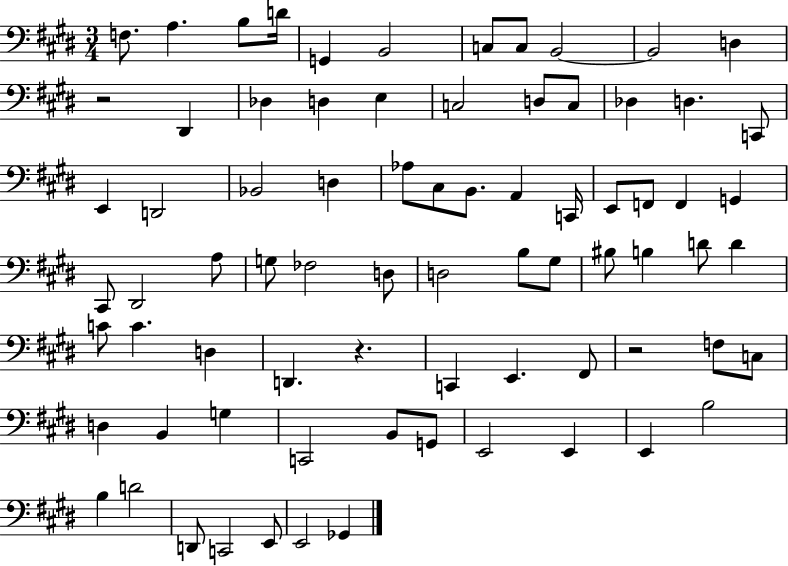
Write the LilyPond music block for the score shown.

{
  \clef bass
  \numericTimeSignature
  \time 3/4
  \key e \major
  f8. a4. b8 d'16 | g,4 b,2 | c8 c8 b,2~ | b,2 d4 | \break r2 dis,4 | des4 d4 e4 | c2 d8 c8 | des4 d4. c,8 | \break e,4 d,2 | bes,2 d4 | aes8 cis8 b,8. a,4 c,16 | e,8 f,8 f,4 g,4 | \break cis,8 dis,2 a8 | g8 fes2 d8 | d2 b8 gis8 | bis8 b4 d'8 d'4 | \break c'8 c'4. d4 | d,4. r4. | c,4 e,4. fis,8 | r2 f8 c8 | \break d4 b,4 g4 | c,2 b,8 g,8 | e,2 e,4 | e,4 b2 | \break b4 d'2 | d,8 c,2 e,8 | e,2 ges,4 | \bar "|."
}